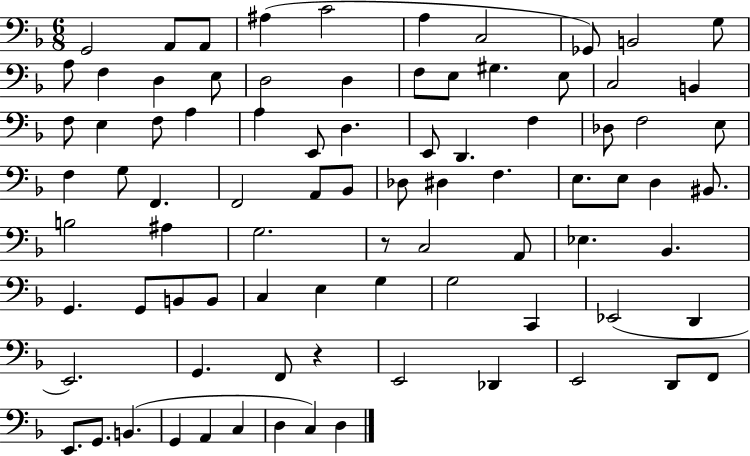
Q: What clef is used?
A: bass